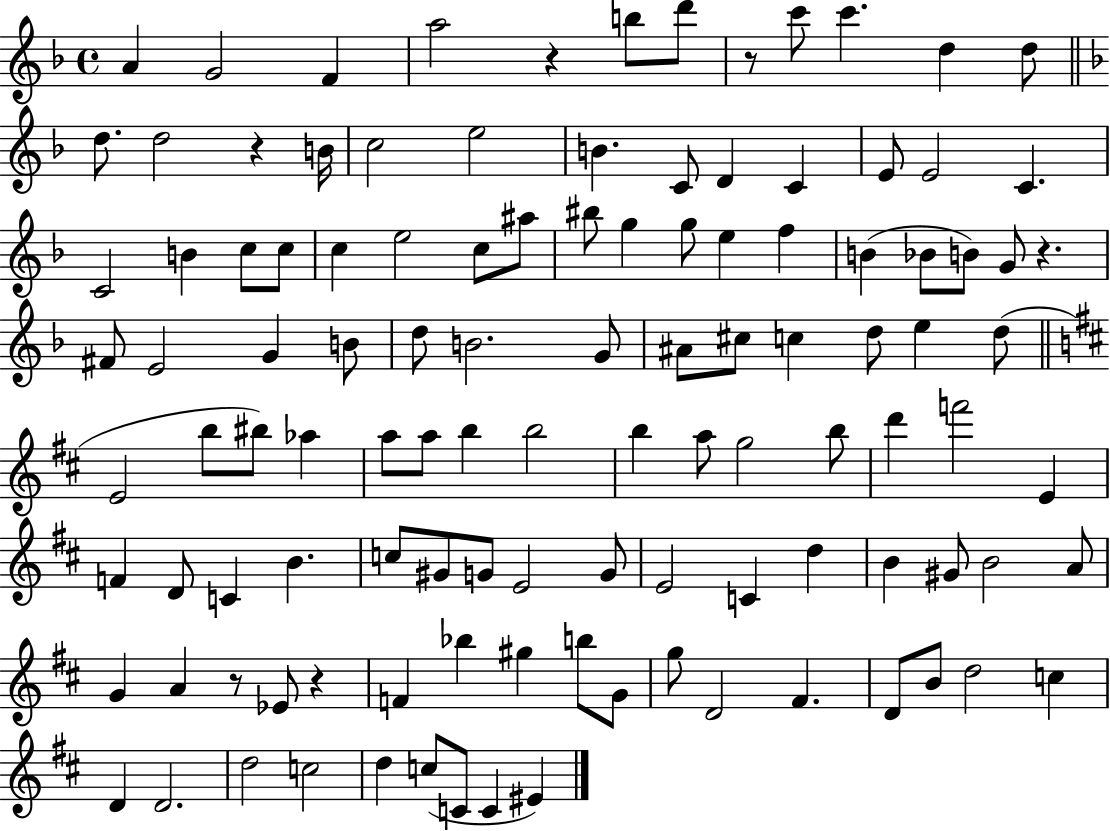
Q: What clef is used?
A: treble